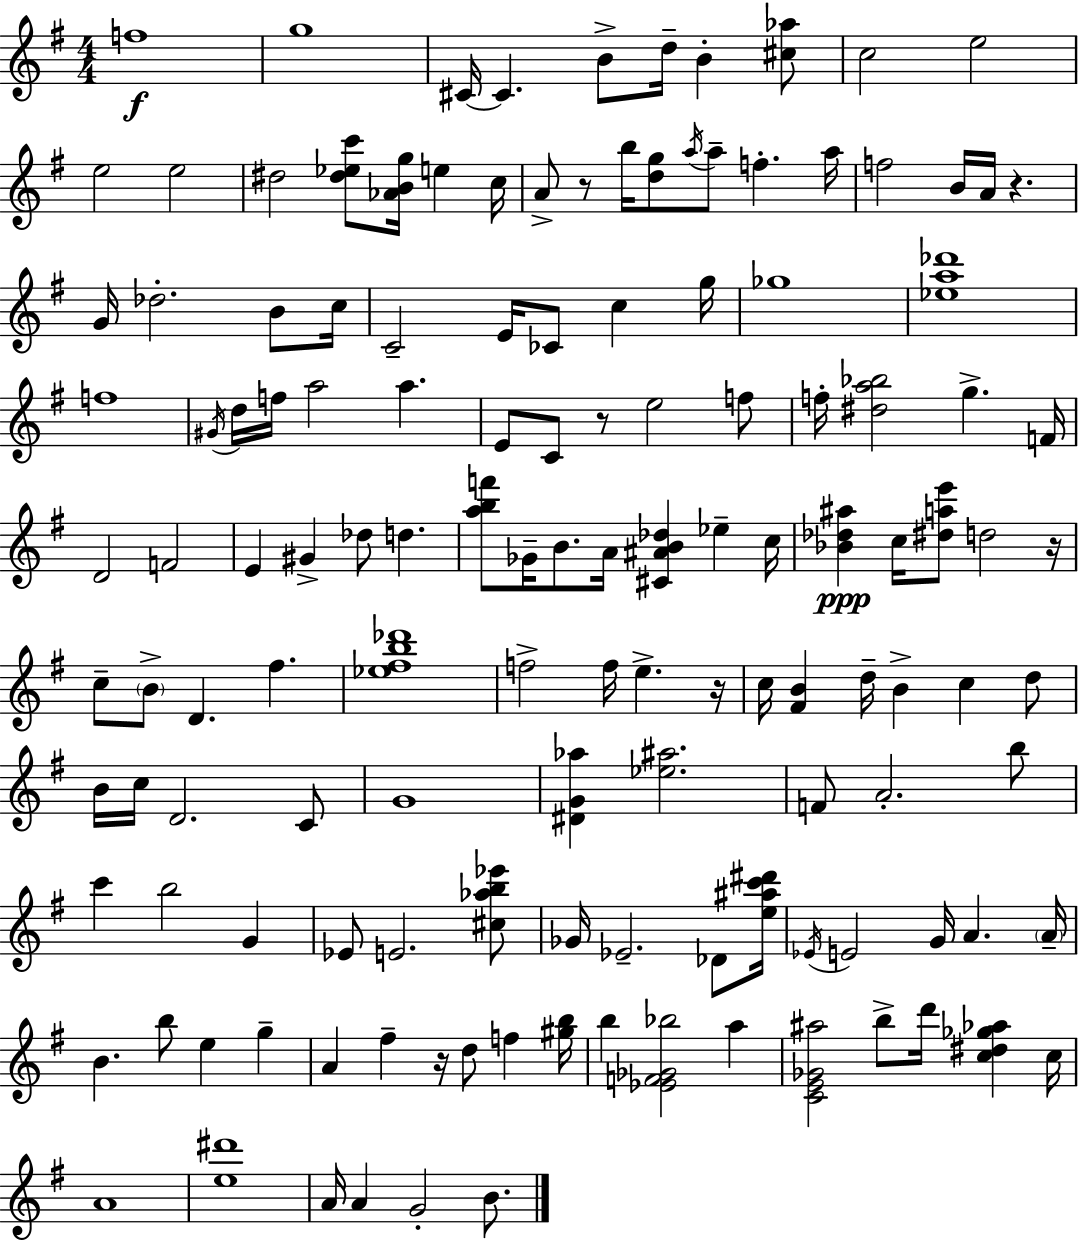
F5/w G5/w C#4/s C#4/q. B4/e D5/s B4/q [C#5,Ab5]/e C5/h E5/h E5/h E5/h D#5/h [D#5,Eb5,C6]/e [Ab4,B4,G5]/s E5/q C5/s A4/e R/e B5/s [D5,G5]/e {A5/s} A5/e F5/q. A5/s F5/h B4/s A4/s R/q. G4/s Db5/h. B4/e C5/s C4/h E4/s Cb4/e C5/q G5/s Gb5/w [Eb5,A5,Db6]/w F5/w {G#4/s} D5/s F5/s A5/h A5/q. E4/e C4/e R/e E5/h F5/e F5/s [D#5,A5,Bb5]/h G5/q. F4/s D4/h F4/h E4/q G#4/q Db5/e D5/q. [A5,B5,F6]/e Gb4/s B4/e. A4/s [C#4,A#4,B4,Db5]/q Eb5/q C5/s [Bb4,Db5,A#5]/q C5/s [D#5,A5,E6]/e D5/h R/s C5/e B4/e D4/q. F#5/q. [Eb5,F#5,B5,Db6]/w F5/h F5/s E5/q. R/s C5/s [F#4,B4]/q D5/s B4/q C5/q D5/e B4/s C5/s D4/h. C4/e G4/w [D#4,G4,Ab5]/q [Eb5,A#5]/h. F4/e A4/h. B5/e C6/q B5/h G4/q Eb4/e E4/h. [C#5,Ab5,B5,Eb6]/e Gb4/s Eb4/h. Db4/e [E5,A#5,C6,D#6]/s {Eb4/s} E4/h G4/s A4/q. A4/s B4/q. B5/e E5/q G5/q A4/q F#5/q R/s D5/e F5/q [G#5,B5]/s B5/q [Eb4,F4,Gb4,Bb5]/h A5/q [C4,E4,Gb4,A#5]/h B5/e D6/s [C5,D#5,Gb5,Ab5]/q C5/s A4/w [E5,D#6]/w A4/s A4/q G4/h B4/e.